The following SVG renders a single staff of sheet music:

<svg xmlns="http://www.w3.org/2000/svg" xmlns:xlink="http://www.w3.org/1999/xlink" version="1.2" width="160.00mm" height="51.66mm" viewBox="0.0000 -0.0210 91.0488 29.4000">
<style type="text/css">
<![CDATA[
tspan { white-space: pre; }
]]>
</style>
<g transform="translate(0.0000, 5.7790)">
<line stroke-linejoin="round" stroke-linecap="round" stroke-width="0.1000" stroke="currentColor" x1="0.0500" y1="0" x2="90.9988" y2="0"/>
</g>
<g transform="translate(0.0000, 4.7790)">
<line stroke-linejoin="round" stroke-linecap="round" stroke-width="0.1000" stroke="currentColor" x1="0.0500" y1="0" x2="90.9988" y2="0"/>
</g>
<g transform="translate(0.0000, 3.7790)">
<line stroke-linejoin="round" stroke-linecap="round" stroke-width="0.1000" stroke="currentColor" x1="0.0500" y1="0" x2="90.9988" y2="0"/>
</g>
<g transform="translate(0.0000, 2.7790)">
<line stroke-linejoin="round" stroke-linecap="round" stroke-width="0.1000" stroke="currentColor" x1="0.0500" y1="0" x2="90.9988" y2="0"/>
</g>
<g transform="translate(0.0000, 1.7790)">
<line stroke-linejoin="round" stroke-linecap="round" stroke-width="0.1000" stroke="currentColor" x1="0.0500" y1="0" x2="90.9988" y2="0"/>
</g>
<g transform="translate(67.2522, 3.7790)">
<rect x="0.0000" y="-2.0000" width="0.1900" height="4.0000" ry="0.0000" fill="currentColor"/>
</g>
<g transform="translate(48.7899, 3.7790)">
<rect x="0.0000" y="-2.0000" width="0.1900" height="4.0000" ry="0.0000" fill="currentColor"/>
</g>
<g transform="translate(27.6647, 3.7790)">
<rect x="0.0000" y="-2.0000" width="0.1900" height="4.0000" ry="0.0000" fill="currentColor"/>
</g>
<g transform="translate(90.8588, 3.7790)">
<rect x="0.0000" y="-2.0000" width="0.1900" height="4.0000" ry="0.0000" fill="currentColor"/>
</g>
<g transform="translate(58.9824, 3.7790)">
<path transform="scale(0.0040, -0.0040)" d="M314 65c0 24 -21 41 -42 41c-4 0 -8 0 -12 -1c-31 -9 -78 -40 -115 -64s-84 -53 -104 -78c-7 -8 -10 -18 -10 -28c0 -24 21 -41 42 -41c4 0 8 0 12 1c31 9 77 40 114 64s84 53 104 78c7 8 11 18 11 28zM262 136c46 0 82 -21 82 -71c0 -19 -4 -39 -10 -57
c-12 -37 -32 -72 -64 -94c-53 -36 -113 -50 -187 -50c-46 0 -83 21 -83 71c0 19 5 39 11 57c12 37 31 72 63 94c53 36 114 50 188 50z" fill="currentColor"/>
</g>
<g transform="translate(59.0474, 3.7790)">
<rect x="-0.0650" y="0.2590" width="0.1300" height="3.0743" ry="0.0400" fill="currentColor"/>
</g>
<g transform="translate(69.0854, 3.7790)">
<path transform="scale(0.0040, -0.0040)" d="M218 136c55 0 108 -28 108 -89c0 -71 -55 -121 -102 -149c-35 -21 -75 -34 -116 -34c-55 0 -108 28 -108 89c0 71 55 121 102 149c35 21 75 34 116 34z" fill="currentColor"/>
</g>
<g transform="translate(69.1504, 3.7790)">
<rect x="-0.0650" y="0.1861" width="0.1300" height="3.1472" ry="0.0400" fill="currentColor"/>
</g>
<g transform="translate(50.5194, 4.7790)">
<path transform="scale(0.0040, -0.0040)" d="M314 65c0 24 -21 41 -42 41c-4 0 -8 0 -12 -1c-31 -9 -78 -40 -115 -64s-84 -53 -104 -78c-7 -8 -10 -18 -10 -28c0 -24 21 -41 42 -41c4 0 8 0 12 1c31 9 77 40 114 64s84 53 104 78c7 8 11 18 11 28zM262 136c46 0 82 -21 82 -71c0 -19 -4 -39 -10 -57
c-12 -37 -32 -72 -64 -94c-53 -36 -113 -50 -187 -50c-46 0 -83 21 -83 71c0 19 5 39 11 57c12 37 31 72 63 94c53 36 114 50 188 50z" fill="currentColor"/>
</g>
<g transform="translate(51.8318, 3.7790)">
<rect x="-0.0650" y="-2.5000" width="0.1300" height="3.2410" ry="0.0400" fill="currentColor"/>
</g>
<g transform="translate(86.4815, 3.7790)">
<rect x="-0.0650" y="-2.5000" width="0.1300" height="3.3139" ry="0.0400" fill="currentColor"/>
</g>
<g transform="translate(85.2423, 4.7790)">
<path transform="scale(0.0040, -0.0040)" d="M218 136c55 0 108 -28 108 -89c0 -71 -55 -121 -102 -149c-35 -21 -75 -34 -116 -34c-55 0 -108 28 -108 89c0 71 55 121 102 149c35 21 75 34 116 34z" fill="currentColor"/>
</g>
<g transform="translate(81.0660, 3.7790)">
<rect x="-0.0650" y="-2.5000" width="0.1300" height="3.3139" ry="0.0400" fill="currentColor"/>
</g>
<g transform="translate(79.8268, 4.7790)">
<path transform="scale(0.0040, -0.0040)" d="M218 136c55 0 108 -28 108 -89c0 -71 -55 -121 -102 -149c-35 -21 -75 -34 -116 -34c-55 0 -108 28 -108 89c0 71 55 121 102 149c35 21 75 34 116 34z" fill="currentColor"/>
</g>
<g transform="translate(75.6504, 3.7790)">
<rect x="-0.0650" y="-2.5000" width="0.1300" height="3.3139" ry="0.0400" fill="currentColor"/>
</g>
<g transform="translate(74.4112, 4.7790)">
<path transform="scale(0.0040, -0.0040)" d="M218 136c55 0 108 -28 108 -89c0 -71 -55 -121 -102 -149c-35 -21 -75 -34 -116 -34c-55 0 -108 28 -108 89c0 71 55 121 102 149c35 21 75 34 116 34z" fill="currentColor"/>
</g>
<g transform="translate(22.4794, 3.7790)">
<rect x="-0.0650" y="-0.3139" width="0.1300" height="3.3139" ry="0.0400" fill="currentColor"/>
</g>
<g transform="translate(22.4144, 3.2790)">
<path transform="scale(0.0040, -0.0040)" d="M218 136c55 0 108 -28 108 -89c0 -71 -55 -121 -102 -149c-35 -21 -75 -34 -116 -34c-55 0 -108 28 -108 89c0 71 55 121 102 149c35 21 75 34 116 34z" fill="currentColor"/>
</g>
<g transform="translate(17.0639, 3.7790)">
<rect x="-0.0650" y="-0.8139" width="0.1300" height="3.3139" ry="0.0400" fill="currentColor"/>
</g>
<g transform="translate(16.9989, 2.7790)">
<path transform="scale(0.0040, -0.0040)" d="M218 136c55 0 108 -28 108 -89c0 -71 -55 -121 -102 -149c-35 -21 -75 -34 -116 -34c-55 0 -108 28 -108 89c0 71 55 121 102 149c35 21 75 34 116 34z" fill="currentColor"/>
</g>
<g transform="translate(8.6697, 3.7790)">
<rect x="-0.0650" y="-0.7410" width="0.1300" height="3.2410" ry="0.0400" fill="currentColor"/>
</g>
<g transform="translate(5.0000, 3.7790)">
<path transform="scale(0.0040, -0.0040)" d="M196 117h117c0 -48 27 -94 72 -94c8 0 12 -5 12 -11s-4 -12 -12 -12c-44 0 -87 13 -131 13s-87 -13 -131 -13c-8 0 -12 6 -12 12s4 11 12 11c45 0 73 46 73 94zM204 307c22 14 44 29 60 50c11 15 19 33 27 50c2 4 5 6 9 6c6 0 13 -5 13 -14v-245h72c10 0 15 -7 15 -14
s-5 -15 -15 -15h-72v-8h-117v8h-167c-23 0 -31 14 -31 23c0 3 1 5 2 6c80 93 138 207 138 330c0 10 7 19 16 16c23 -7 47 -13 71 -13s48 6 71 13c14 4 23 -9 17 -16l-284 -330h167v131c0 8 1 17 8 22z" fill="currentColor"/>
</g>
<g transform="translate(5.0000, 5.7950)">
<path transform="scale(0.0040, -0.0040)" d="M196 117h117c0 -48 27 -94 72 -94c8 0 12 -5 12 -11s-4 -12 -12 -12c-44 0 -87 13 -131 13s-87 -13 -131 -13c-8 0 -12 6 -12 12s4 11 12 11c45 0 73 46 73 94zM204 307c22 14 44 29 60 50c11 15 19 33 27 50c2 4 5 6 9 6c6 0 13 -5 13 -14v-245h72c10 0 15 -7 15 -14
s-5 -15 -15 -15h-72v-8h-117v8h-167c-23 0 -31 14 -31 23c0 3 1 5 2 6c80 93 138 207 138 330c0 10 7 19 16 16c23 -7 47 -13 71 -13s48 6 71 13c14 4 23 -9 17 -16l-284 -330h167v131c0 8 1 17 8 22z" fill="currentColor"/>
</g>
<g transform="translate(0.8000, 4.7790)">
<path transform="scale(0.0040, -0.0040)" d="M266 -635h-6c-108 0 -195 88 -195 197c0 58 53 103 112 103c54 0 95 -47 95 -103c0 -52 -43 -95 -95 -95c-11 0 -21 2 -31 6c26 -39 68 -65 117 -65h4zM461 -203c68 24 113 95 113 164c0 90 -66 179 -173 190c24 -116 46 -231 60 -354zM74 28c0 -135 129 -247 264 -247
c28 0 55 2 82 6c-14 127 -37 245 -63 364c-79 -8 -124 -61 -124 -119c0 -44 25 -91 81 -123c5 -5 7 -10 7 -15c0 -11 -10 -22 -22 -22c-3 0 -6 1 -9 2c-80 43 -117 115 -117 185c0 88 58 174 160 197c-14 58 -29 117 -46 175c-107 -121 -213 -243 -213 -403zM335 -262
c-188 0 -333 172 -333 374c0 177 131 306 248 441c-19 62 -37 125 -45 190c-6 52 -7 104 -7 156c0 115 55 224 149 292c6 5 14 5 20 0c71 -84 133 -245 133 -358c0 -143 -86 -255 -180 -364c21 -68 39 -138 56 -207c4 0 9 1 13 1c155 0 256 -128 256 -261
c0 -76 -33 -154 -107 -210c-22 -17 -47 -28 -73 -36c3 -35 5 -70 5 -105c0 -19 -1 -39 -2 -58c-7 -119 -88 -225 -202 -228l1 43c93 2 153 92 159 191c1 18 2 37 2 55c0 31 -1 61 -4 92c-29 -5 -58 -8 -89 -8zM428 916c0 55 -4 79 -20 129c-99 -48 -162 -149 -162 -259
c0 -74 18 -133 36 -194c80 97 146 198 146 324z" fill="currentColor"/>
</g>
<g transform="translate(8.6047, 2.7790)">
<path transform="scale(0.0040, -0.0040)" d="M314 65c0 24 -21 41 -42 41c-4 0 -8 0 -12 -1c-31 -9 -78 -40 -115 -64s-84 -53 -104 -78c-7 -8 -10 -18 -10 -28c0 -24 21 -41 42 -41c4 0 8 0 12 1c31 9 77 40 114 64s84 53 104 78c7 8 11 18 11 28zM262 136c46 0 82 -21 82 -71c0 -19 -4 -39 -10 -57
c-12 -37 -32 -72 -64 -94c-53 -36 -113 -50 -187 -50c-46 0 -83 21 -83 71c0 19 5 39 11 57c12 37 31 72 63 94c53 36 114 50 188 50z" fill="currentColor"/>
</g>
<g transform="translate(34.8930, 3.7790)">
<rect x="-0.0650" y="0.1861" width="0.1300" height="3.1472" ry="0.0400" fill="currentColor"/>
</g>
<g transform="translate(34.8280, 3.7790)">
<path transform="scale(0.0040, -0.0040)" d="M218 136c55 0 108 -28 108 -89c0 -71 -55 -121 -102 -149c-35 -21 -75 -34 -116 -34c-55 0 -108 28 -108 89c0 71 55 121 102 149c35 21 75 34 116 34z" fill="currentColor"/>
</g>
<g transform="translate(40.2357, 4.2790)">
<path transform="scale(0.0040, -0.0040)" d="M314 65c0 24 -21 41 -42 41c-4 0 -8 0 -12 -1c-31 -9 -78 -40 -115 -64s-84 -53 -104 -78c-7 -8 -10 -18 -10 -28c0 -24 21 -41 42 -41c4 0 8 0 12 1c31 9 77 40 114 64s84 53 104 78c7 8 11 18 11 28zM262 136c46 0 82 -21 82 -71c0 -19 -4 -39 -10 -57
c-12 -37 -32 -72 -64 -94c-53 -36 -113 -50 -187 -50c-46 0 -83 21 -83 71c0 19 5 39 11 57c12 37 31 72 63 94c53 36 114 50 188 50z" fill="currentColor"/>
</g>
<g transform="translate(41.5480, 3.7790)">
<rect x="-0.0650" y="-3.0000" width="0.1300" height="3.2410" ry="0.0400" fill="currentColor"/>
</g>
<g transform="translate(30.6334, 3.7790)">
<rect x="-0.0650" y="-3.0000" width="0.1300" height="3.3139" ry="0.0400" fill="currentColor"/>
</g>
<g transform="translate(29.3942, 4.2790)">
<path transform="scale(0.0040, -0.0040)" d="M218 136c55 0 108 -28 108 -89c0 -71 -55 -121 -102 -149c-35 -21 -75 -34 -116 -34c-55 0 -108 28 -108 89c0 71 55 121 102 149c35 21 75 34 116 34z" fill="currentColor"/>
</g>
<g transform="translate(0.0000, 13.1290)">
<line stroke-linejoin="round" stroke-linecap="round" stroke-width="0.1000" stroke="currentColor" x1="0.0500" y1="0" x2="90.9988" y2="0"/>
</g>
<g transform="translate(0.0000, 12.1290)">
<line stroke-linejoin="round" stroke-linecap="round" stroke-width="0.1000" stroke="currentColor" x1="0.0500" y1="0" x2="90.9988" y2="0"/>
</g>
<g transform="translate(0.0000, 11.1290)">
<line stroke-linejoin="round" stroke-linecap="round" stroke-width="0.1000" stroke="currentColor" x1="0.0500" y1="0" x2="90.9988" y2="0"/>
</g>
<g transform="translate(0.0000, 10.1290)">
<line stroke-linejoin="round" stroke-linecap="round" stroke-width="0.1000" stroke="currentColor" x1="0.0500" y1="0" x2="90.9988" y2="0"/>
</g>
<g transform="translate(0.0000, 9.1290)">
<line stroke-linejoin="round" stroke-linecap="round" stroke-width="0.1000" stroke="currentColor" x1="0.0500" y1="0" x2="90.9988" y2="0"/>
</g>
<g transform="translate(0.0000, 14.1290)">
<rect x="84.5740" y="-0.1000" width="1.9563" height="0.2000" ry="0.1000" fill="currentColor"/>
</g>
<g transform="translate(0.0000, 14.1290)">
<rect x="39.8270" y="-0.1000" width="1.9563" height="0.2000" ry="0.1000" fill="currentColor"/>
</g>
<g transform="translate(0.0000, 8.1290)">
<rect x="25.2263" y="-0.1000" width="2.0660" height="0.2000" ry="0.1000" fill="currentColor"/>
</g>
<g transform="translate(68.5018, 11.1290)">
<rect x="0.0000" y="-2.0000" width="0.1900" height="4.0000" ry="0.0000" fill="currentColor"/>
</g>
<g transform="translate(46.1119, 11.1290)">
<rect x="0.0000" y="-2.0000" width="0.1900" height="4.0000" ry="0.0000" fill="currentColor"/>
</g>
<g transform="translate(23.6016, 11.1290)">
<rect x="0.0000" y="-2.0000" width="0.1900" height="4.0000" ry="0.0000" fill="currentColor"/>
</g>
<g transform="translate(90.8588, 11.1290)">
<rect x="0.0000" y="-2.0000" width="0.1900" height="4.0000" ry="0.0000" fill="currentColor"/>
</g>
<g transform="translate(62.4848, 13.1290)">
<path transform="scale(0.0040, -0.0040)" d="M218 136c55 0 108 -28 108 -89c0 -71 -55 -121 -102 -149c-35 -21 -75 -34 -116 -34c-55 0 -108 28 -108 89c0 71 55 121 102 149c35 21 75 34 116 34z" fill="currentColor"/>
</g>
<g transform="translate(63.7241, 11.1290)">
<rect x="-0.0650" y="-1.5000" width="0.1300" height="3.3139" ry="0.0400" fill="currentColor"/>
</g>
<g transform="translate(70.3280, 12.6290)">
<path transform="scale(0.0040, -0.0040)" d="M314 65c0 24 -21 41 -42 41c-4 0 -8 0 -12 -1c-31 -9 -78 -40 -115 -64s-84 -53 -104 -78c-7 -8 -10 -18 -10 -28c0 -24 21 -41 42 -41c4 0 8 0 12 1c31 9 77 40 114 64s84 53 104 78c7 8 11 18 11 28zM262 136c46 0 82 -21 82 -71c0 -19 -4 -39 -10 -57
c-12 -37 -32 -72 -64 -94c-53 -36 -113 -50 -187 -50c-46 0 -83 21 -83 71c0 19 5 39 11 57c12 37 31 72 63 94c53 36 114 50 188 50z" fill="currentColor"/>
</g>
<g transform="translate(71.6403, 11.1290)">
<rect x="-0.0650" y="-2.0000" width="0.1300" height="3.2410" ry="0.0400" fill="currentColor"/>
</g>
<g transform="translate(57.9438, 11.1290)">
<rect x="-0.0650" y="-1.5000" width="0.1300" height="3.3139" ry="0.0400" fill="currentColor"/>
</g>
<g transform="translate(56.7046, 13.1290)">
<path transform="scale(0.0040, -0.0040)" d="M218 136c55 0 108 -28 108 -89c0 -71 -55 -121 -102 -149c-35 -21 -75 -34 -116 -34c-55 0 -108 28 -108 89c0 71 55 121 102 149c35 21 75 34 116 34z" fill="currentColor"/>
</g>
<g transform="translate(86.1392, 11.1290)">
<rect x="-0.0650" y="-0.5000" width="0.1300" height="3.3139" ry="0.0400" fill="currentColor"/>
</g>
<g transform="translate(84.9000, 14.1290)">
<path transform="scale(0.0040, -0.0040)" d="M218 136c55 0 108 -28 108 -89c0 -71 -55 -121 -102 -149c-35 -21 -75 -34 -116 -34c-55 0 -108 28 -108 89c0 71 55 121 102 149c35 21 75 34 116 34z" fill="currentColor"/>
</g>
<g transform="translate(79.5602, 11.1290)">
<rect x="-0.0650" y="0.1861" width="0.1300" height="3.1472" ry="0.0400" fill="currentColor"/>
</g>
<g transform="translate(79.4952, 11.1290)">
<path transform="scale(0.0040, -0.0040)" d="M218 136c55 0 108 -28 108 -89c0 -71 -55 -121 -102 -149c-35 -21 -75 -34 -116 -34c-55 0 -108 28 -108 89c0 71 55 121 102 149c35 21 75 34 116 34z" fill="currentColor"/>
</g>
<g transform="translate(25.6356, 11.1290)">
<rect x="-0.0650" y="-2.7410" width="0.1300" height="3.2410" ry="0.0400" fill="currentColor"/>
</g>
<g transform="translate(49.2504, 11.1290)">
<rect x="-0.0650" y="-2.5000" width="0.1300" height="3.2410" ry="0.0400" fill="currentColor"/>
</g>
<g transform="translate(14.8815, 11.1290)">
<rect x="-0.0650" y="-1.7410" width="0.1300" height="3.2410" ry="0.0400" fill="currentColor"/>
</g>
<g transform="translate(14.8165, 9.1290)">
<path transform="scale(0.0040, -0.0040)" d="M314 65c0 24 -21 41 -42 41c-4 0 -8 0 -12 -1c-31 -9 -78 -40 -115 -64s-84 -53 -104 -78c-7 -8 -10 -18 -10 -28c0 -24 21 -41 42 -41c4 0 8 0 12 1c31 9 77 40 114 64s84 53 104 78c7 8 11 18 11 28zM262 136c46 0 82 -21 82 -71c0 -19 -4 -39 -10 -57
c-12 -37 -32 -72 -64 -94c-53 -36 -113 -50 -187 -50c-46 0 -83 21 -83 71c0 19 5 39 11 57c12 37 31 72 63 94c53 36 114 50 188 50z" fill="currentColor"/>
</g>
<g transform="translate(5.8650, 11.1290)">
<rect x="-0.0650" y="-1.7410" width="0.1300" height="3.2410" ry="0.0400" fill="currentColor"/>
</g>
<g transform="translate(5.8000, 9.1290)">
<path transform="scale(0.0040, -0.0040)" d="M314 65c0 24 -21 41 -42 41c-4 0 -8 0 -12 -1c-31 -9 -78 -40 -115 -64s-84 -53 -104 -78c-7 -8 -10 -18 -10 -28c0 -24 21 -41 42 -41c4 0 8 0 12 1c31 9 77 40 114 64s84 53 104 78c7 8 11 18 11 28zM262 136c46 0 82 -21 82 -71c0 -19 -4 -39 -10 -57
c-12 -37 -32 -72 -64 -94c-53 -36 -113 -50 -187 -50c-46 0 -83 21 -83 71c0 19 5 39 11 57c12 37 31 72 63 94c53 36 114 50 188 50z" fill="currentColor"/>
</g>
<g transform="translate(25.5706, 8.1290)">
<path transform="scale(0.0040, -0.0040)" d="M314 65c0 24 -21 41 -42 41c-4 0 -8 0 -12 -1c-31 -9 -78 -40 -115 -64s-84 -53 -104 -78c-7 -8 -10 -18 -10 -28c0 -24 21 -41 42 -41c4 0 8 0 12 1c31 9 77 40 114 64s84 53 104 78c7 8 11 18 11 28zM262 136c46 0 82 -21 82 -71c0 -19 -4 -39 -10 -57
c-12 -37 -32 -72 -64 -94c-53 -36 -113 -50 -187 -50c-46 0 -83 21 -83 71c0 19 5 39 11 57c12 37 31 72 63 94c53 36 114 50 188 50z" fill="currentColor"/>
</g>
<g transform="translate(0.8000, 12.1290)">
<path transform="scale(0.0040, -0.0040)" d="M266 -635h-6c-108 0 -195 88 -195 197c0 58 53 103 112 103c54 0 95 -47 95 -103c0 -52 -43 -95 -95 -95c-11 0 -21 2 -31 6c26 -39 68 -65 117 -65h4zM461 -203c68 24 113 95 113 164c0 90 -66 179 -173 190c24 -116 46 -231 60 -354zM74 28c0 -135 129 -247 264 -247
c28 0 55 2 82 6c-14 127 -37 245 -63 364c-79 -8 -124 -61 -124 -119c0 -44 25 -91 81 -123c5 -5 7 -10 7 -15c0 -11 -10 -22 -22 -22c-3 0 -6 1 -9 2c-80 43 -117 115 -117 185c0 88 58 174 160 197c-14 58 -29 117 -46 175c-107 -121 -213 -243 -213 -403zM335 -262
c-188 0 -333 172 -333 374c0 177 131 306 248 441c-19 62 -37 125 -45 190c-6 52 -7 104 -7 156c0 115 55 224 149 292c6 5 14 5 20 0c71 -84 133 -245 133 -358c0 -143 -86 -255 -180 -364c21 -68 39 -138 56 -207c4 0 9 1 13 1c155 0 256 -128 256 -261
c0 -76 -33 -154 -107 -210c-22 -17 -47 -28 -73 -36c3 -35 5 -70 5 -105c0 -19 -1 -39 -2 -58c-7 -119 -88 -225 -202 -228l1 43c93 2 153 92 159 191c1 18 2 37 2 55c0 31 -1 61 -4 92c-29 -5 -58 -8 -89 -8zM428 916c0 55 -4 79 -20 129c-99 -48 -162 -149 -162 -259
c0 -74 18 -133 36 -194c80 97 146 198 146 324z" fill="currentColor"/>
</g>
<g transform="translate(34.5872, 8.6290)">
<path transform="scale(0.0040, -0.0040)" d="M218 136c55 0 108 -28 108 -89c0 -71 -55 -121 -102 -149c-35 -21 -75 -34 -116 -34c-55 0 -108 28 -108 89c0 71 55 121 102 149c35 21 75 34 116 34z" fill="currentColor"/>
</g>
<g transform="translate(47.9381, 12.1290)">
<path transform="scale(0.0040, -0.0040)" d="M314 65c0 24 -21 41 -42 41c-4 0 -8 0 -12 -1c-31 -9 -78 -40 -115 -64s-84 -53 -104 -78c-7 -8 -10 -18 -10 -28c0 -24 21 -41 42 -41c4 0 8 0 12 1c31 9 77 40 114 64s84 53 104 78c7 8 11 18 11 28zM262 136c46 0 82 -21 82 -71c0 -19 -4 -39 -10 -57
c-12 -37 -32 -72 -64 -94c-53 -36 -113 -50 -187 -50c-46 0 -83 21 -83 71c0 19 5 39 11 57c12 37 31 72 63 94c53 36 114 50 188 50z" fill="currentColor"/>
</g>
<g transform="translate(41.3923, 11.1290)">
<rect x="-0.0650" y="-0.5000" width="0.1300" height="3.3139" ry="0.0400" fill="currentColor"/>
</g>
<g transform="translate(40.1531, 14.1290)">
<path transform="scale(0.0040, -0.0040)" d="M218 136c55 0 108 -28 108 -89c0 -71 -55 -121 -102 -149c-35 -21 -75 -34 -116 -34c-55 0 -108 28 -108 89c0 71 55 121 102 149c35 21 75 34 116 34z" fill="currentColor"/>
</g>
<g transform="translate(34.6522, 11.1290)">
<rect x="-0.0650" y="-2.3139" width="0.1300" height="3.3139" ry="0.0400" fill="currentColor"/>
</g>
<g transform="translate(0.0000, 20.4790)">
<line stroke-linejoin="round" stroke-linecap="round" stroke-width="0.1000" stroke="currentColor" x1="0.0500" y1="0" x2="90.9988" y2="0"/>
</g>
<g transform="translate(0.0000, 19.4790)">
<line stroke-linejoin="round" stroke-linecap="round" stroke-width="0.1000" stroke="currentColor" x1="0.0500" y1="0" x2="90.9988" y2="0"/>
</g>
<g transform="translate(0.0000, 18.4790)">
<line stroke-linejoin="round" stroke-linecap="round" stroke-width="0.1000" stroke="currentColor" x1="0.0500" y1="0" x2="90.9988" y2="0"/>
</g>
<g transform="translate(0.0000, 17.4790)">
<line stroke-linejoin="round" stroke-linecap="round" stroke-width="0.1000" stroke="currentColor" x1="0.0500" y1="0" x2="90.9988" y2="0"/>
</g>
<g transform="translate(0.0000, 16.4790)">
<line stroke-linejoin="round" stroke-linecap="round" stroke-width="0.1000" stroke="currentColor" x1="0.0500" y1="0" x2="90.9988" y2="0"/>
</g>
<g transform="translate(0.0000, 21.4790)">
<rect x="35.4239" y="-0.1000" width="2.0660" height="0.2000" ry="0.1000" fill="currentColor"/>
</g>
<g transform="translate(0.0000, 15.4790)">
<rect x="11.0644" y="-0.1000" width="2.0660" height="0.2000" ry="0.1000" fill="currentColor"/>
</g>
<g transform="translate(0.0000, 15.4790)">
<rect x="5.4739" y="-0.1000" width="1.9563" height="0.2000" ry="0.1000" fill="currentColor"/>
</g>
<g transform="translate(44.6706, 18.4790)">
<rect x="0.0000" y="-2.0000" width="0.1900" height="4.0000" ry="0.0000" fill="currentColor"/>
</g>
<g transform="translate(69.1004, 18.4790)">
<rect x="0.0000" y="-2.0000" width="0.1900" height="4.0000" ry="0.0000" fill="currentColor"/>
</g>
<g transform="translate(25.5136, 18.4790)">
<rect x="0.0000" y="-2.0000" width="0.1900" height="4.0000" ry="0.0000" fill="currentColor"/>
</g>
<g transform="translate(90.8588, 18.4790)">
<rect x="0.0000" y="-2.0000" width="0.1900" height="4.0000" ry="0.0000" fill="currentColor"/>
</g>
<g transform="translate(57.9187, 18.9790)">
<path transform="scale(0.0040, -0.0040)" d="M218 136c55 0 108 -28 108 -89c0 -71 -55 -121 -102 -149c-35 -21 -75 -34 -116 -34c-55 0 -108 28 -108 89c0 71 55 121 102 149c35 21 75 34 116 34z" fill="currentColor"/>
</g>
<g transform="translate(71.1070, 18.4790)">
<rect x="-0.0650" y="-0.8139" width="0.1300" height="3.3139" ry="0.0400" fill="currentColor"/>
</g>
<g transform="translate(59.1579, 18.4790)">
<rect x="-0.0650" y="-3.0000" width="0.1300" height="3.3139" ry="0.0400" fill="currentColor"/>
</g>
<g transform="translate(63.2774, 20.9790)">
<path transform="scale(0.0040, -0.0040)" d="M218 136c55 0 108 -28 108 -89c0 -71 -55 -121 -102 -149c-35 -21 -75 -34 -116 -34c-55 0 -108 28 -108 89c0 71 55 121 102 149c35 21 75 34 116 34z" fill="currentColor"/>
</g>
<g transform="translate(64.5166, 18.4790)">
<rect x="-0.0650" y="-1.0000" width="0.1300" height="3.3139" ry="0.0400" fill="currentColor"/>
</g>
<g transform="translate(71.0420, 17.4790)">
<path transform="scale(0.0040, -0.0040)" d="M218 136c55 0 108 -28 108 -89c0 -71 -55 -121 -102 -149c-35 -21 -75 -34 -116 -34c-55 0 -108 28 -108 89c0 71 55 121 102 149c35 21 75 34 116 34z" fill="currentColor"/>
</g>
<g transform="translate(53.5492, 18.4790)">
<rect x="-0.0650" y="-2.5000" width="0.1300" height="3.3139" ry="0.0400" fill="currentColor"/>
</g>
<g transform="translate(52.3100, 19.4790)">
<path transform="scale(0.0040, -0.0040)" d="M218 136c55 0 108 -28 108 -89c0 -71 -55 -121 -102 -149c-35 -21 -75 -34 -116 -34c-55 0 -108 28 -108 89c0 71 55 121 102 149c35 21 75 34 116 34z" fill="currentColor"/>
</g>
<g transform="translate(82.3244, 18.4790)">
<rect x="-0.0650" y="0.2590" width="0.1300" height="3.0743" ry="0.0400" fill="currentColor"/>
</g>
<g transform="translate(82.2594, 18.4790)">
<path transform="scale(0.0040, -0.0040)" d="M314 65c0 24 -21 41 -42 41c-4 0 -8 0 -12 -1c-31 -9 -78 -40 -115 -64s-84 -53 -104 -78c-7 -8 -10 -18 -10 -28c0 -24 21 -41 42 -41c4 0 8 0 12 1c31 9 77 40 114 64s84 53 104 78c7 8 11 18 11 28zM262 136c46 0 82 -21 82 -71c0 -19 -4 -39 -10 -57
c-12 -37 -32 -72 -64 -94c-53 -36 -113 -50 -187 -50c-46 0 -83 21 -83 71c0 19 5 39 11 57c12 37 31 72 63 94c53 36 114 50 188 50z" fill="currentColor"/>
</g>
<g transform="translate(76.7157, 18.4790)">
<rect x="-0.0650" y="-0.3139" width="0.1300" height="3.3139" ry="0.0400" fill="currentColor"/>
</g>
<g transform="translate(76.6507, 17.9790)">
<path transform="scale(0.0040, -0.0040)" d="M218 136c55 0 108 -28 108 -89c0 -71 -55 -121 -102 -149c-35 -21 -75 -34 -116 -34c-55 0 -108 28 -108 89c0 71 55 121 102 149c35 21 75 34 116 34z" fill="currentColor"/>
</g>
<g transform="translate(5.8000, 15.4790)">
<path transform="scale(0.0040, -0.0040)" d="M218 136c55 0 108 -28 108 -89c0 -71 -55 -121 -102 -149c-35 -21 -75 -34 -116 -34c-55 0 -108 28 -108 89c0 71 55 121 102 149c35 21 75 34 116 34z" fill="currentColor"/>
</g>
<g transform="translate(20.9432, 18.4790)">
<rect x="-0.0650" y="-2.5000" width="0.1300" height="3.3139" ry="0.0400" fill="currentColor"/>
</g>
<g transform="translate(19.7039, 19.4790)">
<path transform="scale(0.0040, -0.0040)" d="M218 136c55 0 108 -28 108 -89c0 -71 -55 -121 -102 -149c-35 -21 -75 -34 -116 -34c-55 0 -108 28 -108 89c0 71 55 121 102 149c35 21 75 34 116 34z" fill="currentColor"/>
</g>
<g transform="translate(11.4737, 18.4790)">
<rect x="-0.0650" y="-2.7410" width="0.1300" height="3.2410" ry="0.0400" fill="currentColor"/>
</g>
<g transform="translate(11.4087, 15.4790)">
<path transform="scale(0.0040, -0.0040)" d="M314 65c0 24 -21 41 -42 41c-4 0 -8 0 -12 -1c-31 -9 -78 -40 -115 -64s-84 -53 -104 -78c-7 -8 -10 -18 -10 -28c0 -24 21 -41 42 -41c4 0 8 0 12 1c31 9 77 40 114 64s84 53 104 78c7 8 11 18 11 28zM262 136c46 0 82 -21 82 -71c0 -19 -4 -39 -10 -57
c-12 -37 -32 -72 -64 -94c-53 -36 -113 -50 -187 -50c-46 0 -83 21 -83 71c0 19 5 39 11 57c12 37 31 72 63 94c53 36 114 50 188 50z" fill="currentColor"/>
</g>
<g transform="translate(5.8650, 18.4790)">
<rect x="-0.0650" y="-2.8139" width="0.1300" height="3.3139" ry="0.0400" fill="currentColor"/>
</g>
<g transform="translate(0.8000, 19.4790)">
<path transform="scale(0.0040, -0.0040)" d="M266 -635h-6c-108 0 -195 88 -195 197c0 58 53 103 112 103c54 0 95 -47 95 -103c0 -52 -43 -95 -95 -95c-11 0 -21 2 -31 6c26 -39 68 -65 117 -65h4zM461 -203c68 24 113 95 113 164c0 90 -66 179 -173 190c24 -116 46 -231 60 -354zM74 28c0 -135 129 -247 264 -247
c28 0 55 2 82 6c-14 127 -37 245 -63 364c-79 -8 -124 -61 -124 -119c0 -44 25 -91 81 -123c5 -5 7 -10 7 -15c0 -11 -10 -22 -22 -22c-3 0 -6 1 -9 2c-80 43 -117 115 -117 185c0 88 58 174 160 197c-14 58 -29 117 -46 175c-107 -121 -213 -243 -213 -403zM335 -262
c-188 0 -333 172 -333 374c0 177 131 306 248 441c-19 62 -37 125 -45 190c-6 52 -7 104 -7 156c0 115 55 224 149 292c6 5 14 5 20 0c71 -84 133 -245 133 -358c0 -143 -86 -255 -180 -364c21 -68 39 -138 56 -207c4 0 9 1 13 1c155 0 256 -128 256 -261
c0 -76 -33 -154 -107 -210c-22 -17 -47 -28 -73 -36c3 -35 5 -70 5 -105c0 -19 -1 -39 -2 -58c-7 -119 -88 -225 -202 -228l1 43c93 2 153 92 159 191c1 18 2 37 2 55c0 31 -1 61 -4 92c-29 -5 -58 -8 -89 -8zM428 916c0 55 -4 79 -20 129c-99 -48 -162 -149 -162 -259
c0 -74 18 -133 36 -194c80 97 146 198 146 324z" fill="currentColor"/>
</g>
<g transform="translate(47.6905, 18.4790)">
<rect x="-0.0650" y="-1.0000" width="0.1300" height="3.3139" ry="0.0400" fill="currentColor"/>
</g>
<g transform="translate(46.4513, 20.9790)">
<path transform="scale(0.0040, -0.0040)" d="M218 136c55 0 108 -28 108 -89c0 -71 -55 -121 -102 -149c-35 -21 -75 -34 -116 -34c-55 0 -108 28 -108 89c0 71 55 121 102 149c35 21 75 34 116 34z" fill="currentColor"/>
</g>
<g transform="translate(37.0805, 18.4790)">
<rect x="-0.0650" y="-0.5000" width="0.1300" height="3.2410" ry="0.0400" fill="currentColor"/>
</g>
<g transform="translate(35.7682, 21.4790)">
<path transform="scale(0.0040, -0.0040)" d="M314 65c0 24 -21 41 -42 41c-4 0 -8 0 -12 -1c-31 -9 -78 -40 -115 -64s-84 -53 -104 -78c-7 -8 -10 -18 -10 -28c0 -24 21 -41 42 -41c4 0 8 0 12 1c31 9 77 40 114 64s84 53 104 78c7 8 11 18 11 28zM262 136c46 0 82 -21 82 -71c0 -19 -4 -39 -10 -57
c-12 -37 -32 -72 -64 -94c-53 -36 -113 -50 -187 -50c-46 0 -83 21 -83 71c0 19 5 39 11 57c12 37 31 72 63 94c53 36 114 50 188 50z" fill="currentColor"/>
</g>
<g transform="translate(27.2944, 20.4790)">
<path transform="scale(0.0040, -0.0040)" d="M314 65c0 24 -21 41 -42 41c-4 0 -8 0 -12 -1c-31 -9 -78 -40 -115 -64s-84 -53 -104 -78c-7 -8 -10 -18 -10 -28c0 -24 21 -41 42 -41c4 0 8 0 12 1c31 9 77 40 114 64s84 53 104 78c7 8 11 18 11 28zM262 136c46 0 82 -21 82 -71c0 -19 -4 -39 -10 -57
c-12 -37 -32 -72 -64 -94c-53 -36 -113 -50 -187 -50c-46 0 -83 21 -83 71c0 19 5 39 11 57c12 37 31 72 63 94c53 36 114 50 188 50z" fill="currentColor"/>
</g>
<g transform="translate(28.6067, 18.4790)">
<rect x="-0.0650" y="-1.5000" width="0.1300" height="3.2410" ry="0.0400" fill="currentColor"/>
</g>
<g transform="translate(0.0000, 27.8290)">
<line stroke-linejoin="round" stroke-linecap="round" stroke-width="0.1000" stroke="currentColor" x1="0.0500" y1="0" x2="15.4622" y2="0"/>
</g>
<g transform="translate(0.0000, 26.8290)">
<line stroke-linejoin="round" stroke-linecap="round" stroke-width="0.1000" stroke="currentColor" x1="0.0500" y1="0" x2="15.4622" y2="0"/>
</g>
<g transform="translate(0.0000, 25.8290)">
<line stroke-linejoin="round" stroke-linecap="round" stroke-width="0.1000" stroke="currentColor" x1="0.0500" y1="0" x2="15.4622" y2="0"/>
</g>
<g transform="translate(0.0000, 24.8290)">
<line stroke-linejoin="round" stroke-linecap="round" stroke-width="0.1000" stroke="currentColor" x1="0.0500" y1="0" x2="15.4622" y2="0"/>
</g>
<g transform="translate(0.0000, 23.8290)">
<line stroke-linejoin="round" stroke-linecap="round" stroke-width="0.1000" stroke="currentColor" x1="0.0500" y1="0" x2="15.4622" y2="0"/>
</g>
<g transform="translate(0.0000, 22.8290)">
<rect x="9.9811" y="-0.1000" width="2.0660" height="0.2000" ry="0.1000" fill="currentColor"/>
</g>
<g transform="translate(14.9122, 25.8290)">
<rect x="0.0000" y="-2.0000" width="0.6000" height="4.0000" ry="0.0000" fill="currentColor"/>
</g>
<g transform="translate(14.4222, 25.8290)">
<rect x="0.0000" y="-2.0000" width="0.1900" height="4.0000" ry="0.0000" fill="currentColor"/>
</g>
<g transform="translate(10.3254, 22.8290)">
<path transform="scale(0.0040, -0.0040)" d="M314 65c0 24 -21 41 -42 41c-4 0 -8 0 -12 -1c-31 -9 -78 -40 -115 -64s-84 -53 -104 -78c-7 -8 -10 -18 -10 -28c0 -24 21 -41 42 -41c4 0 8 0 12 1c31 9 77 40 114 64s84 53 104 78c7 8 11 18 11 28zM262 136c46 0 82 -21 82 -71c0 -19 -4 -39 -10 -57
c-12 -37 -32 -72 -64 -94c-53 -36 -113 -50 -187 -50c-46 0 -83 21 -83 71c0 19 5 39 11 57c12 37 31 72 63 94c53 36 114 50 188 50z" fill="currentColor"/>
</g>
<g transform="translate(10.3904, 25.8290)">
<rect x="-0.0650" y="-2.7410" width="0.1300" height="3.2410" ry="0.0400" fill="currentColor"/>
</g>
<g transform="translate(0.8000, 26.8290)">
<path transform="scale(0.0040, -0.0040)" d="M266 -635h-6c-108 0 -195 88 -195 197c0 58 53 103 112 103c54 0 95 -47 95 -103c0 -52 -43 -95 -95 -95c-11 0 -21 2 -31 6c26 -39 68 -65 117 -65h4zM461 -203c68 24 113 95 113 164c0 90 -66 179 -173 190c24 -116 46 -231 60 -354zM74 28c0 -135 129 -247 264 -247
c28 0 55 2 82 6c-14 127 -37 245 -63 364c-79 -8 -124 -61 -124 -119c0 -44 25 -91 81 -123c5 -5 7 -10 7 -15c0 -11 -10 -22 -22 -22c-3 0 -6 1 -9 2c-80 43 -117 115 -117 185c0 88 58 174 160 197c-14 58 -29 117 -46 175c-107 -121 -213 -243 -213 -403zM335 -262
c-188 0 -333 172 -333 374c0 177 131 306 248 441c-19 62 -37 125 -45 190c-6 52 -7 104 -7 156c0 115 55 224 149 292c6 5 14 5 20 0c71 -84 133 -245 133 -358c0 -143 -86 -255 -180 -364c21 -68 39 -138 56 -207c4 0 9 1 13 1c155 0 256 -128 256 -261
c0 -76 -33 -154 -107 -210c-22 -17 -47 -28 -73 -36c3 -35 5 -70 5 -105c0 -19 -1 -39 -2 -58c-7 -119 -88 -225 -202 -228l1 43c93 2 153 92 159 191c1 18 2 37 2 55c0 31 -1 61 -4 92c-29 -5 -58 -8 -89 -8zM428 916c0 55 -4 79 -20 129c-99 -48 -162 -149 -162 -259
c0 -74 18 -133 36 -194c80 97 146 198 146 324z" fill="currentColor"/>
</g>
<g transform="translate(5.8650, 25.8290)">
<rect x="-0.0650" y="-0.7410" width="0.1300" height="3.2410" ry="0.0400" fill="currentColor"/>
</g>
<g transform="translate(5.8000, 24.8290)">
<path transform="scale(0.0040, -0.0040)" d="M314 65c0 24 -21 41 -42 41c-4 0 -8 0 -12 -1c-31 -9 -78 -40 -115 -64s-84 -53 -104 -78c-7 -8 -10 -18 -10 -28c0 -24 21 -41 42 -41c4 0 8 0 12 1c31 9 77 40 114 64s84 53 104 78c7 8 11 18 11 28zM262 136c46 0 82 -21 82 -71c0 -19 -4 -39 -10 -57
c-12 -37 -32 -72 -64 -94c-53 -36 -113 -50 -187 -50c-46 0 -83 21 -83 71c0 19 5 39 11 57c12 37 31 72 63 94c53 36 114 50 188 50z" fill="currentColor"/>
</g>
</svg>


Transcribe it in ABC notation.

X:1
T:
M:4/4
L:1/8
K:C
d4 d2 c2 | A2 B2 A4 | G4 B4 | B2 G2 G2 G2 |
f4 f4 | a4 g2 C2 | G4 E2 E2 | F4 B2 C2 |
a2 a4 G2 | E4 C4 | D2 G2 A2 D2 | d2 c2 B4 |
d4 a4 |]